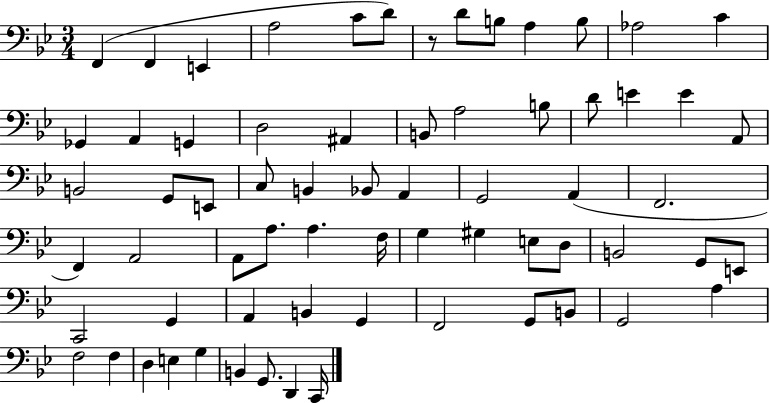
X:1
T:
M:3/4
L:1/8
K:Bb clef=bass
(F,,2 F,,2 =E,,2 | A,4 C D) | z D =B, A,2 =B, | _A,4 C2 |
_G,,2 A,,2 =G,,2 | D,4 ^A,,2 | =B,, A,4 =B, | D =E2 =E2 A,, |
=B,,4 G,, =E,, | C, =B,,2 _B,, A,,2 | G,,4 (A,,2 | F,,6 |
F,,2) A,,4 | A,, A,3/2 A,3 F,/2 | G,2 ^G,2 =E, D, | =B,,4 G,, =E,, |
C,,4 G,,2 | A,,2 =B,,2 G,,2 | F,,4 G,, =B,, | G,,4 A,2 |
F,4 F,2 | D,2 =E,2 G,2 | =B,,2 G,,3/2 D,,2 C,,/2 |]